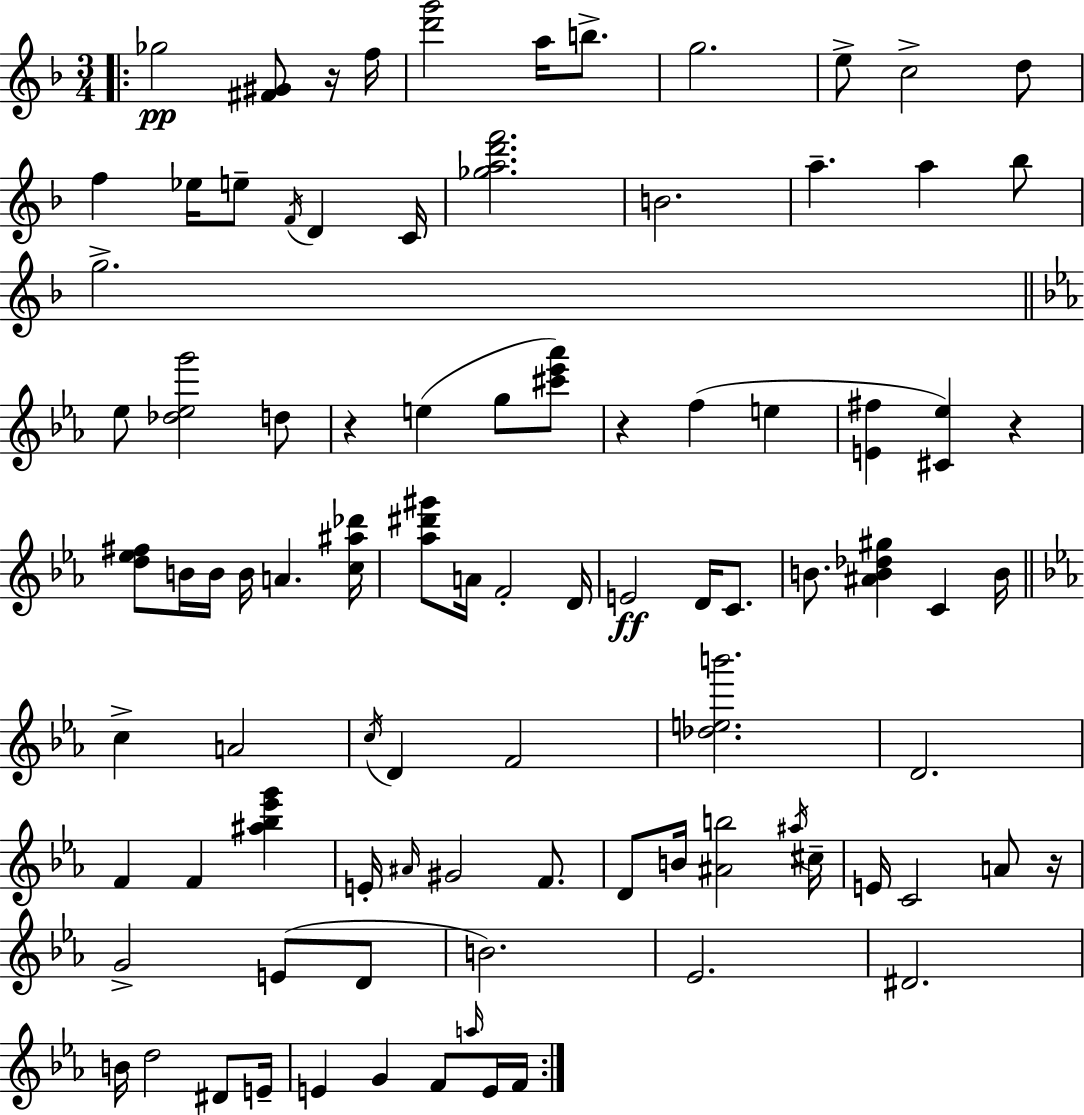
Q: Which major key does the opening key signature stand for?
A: F major